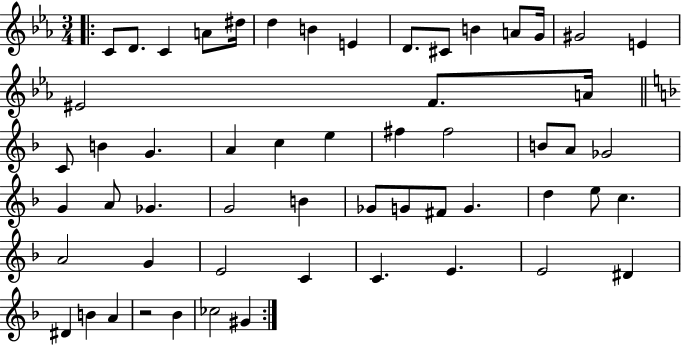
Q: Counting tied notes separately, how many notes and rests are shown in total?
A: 56